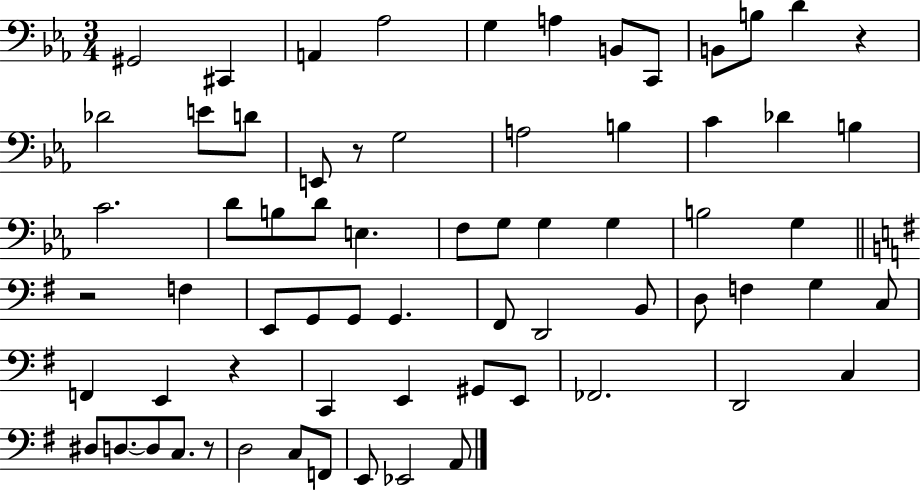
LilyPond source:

{
  \clef bass
  \numericTimeSignature
  \time 3/4
  \key ees \major
  gis,2 cis,4 | a,4 aes2 | g4 a4 b,8 c,8 | b,8 b8 d'4 r4 | \break des'2 e'8 d'8 | e,8 r8 g2 | a2 b4 | c'4 des'4 b4 | \break c'2. | d'8 b8 d'8 e4. | f8 g8 g4 g4 | b2 g4 | \break \bar "||" \break \key g \major r2 f4 | e,8 g,8 g,8 g,4. | fis,8 d,2 b,8 | d8 f4 g4 c8 | \break f,4 e,4 r4 | c,4 e,4 gis,8 e,8 | fes,2. | d,2 c4 | \break dis8 d8.~ d8 c8. r8 | d2 c8 f,8 | e,8 ees,2 a,8 | \bar "|."
}